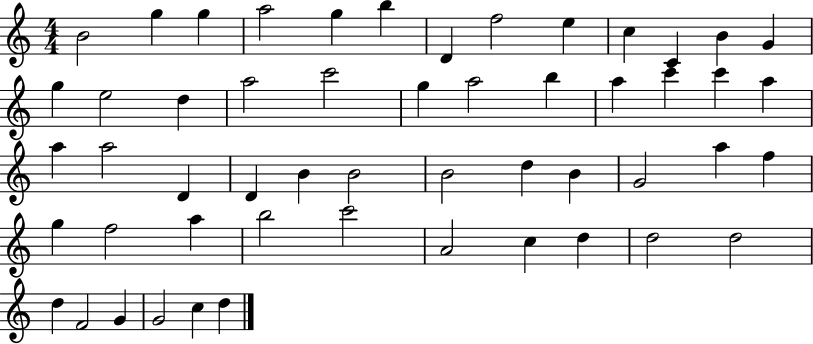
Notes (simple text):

B4/h G5/q G5/q A5/h G5/q B5/q D4/q F5/h E5/q C5/q C4/q B4/q G4/q G5/q E5/h D5/q A5/h C6/h G5/q A5/h B5/q A5/q C6/q C6/q A5/q A5/q A5/h D4/q D4/q B4/q B4/h B4/h D5/q B4/q G4/h A5/q F5/q G5/q F5/h A5/q B5/h C6/h A4/h C5/q D5/q D5/h D5/h D5/q F4/h G4/q G4/h C5/q D5/q